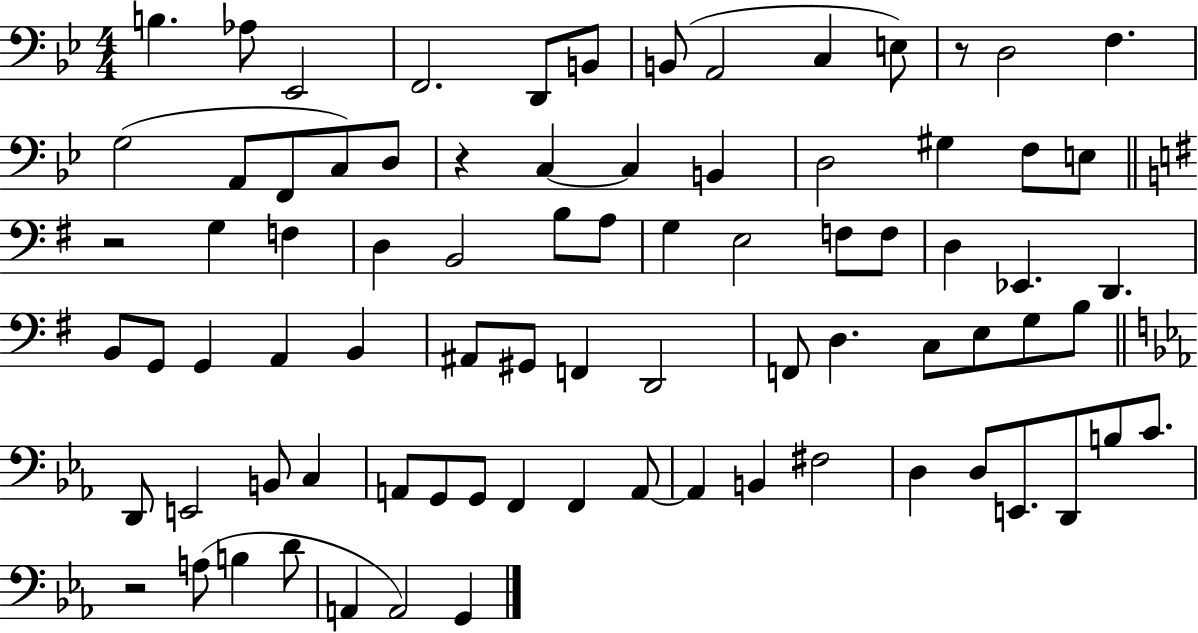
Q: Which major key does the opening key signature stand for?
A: Bb major